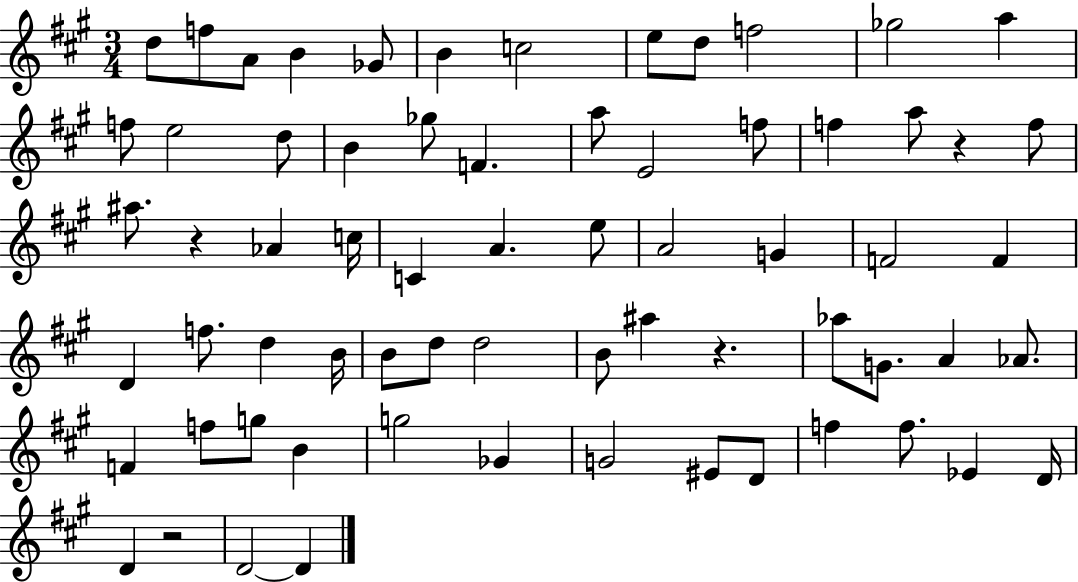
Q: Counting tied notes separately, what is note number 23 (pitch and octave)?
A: A5